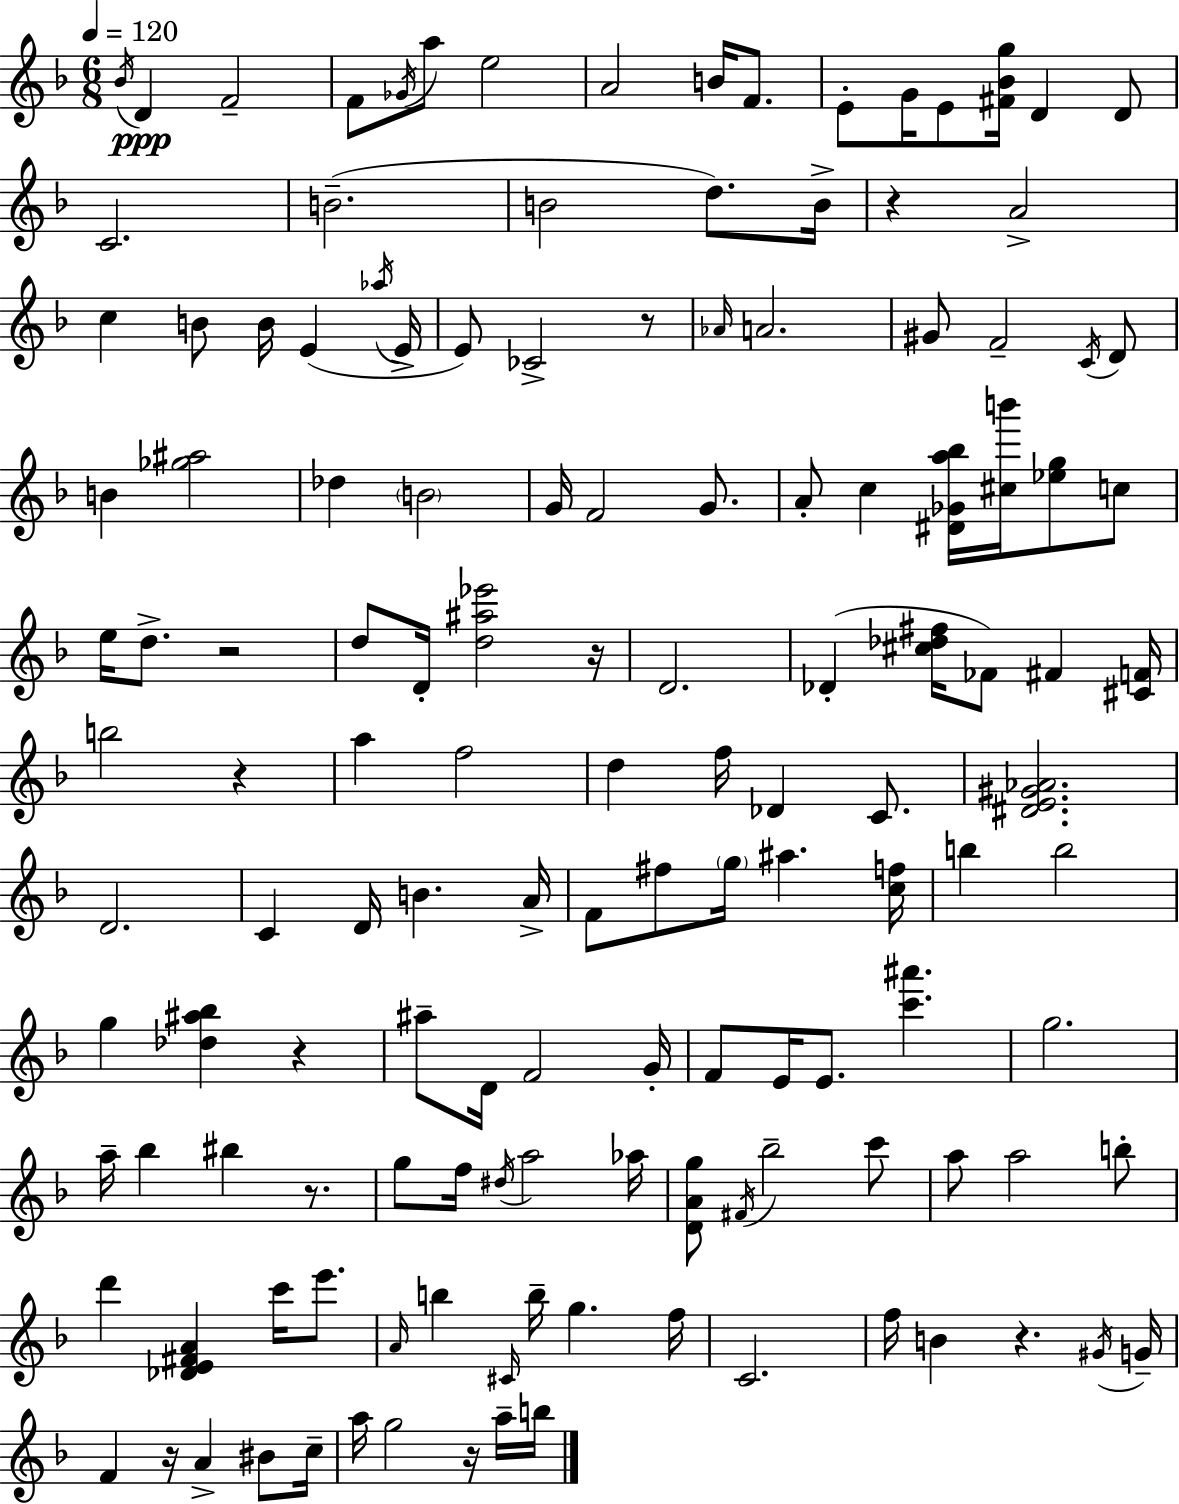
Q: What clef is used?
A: treble